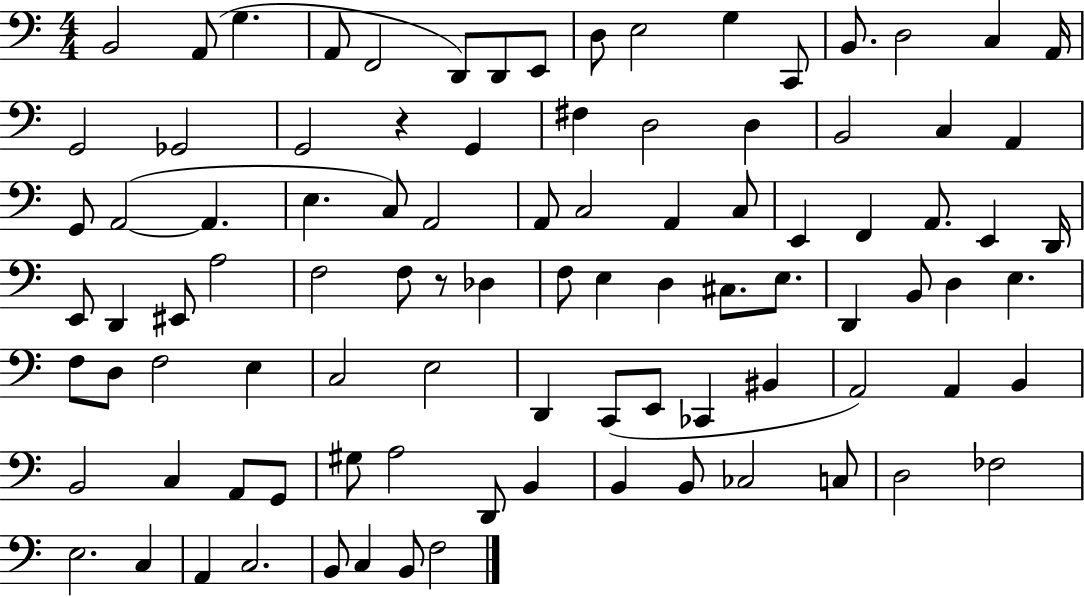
{
  \clef bass
  \numericTimeSignature
  \time 4/4
  \key c \major
  b,2 a,8( g4. | a,8 f,2 d,8) d,8 e,8 | d8 e2 g4 c,8 | b,8. d2 c4 a,16 | \break g,2 ges,2 | g,2 r4 g,4 | fis4 d2 d4 | b,2 c4 a,4 | \break g,8 a,2~( a,4. | e4. c8) a,2 | a,8 c2 a,4 c8 | e,4 f,4 a,8. e,4 d,16 | \break e,8 d,4 eis,8 a2 | f2 f8 r8 des4 | f8 e4 d4 cis8. e8. | d,4 b,8 d4 e4. | \break f8 d8 f2 e4 | c2 e2 | d,4 c,8( e,8 ces,4 bis,4 | a,2) a,4 b,4 | \break b,2 c4 a,8 g,8 | gis8 a2 d,8 b,4 | b,4 b,8 ces2 c8 | d2 fes2 | \break e2. c4 | a,4 c2. | b,8 c4 b,8 f2 | \bar "|."
}